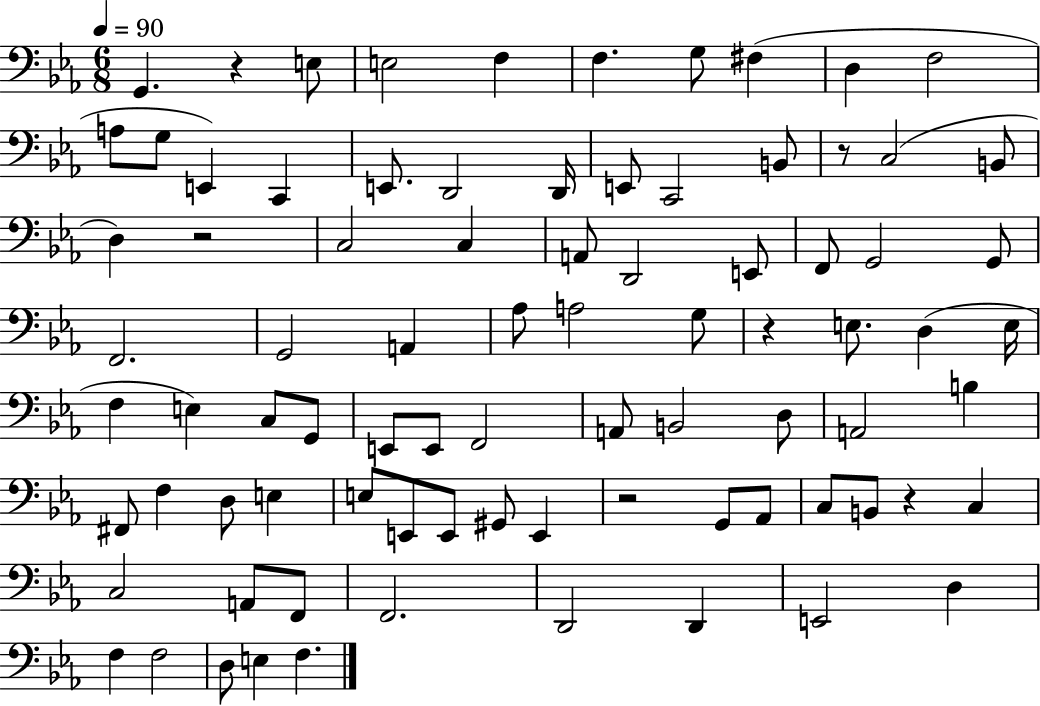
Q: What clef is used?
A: bass